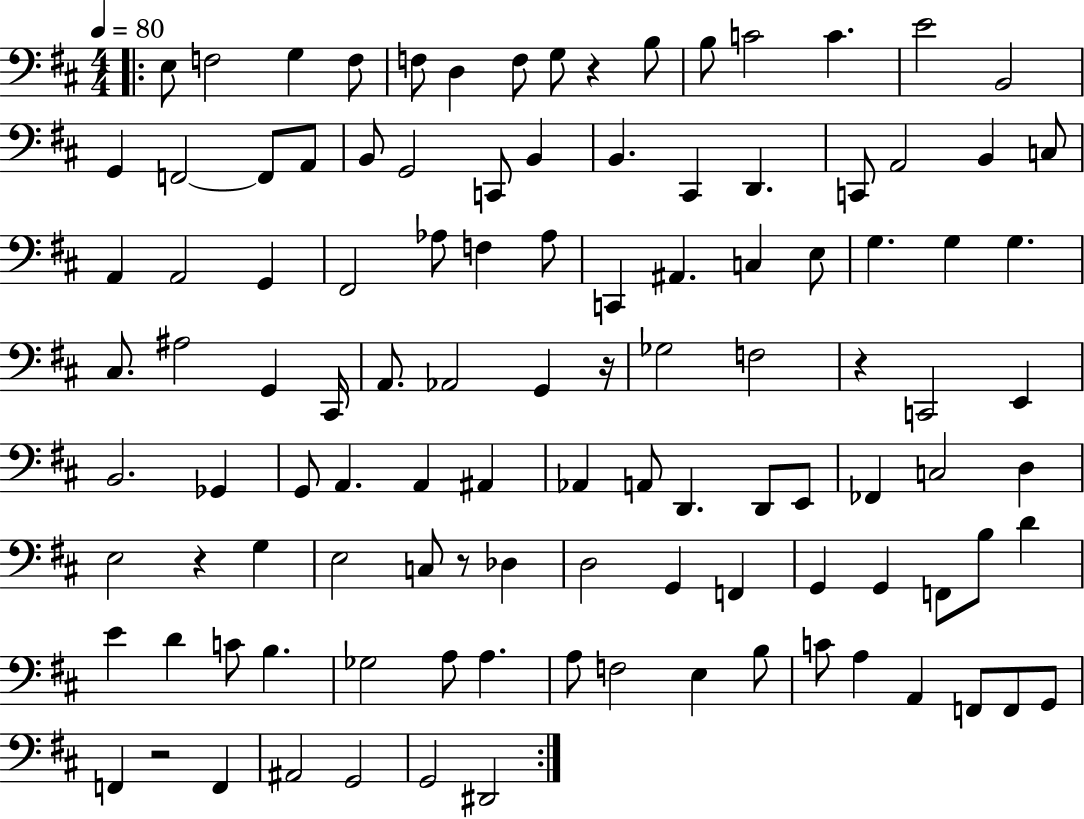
{
  \clef bass
  \numericTimeSignature
  \time 4/4
  \key d \major
  \tempo 4 = 80
  \repeat volta 2 { \bar ".|:" e8 f2 g4 f8 | f8 d4 f8 g8 r4 b8 | b8 c'2 c'4. | e'2 b,2 | \break g,4 f,2~ f,8 a,8 | b,8 g,2 c,8 b,4 | b,4. cis,4 d,4. | c,8 a,2 b,4 c8 | \break a,4 a,2 g,4 | fis,2 aes8 f4 aes8 | c,4 ais,4. c4 e8 | g4. g4 g4. | \break cis8. ais2 g,4 cis,16 | a,8. aes,2 g,4 r16 | ges2 f2 | r4 c,2 e,4 | \break b,2. ges,4 | g,8 a,4. a,4 ais,4 | aes,4 a,8 d,4. d,8 e,8 | fes,4 c2 d4 | \break e2 r4 g4 | e2 c8 r8 des4 | d2 g,4 f,4 | g,4 g,4 f,8 b8 d'4 | \break e'4 d'4 c'8 b4. | ges2 a8 a4. | a8 f2 e4 b8 | c'8 a4 a,4 f,8 f,8 g,8 | \break f,4 r2 f,4 | ais,2 g,2 | g,2 dis,2 | }
}